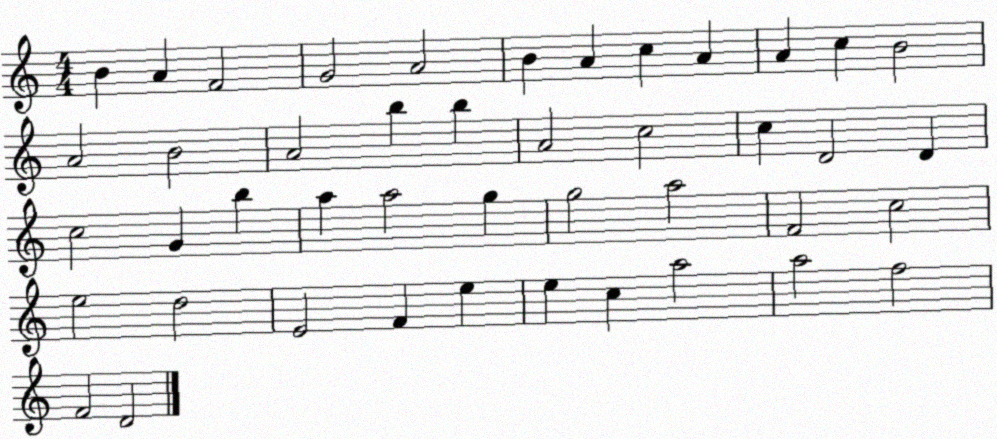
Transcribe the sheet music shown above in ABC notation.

X:1
T:
M:4/4
L:1/8
K:C
B2 A2 F4 | G4 A4 | B2 A2 c2 A2 | A2 c2 B4 |
A4 B4 | A4 b2 b2 | A4 c4 | c2 D4 D2 |
c4 G2 b2 | a2 a4 g2 | g4 a4 | F4 c4 |
e4 d4 | E4 F2 e2 | e2 c2 a4 | a4 f4 |
F4 D4 |]